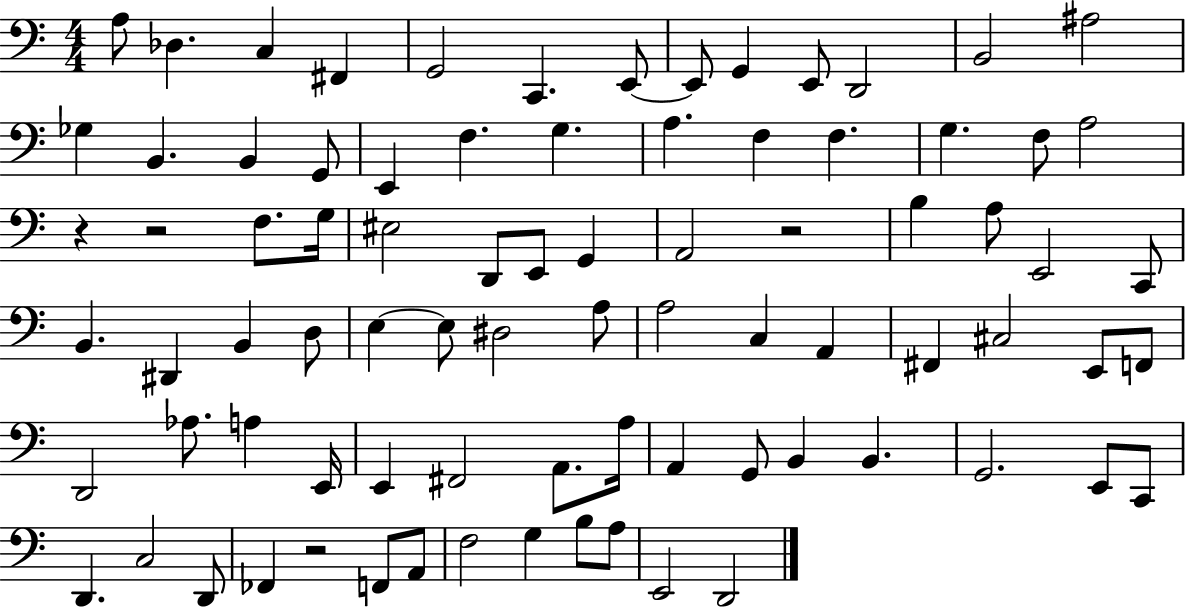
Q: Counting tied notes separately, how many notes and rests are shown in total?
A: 83